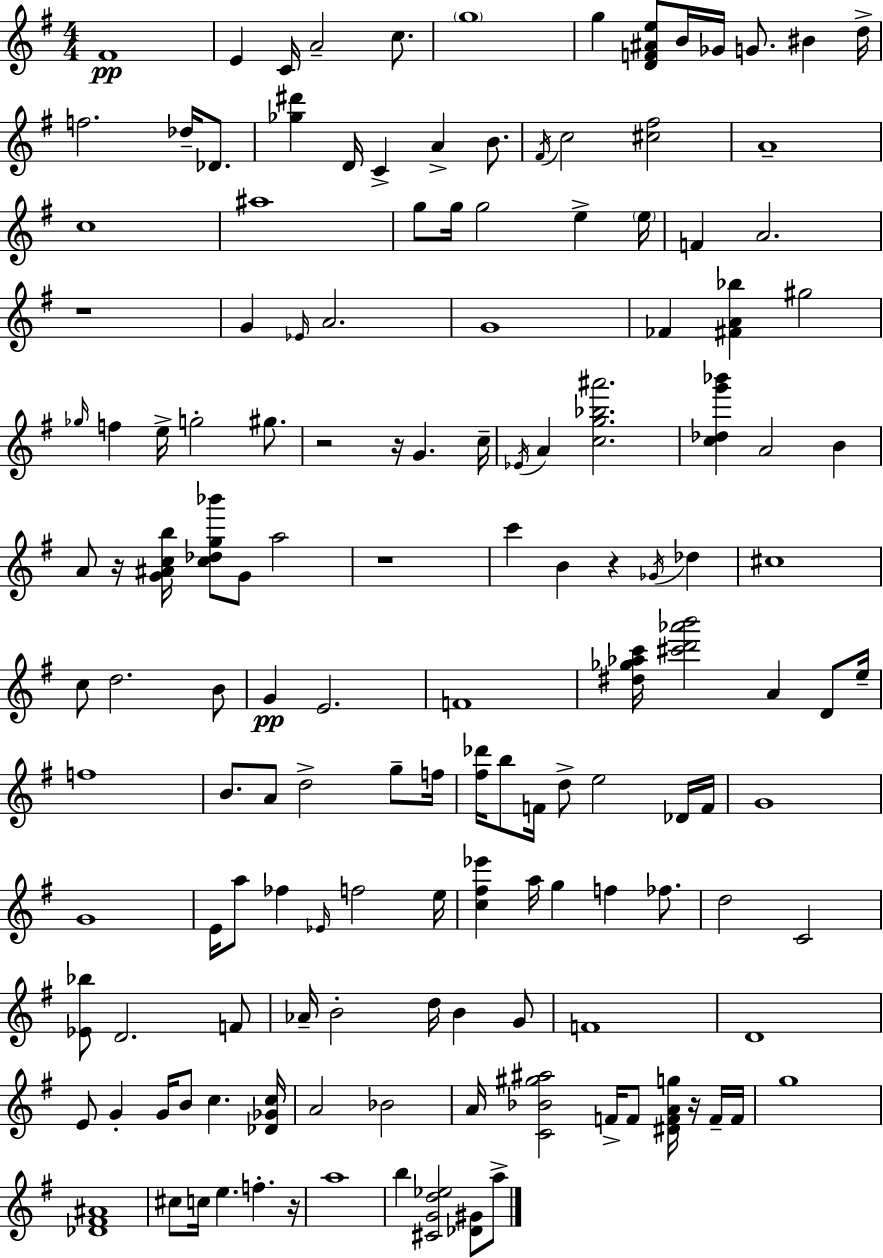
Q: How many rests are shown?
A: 8